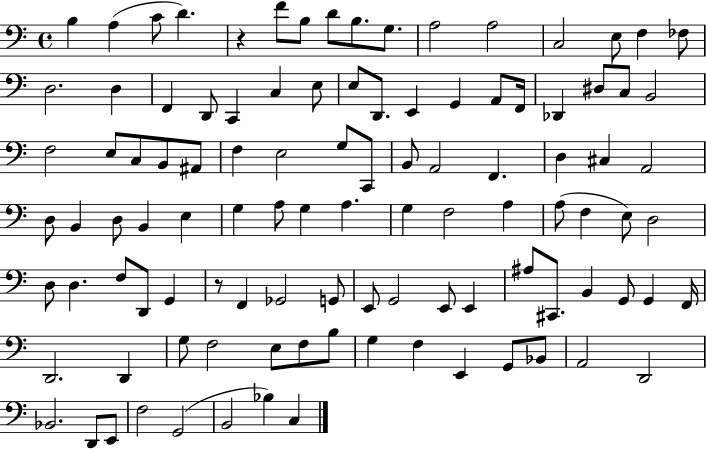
{
  \clef bass
  \time 4/4
  \defaultTimeSignature
  \key c \major
  b4 a4( c'8 d'4.) | r4 f'8 b8 d'8 b8. g8. | a2 a2 | c2 e8 f4 fes8 | \break d2. d4 | f,4 d,8 c,4 c4 e8 | e8 d,8. e,4 g,4 a,8 f,16 | des,4 dis8 c8 b,2 | \break f2 e8 c8 b,8 ais,8 | f4 e2 g8 c,8 | b,8 a,2 f,4. | d4 cis4 a,2 | \break d8 b,4 d8 b,4 e4 | g4 a8 g4 a4. | g4 f2 a4 | a8( f4 e8) d2 | \break d8 d4. f8 d,8 g,4 | r8 f,4 ges,2 g,8 | e,8 g,2 e,8 e,4 | ais8 cis,8. b,4 g,8 g,4 f,16 | \break d,2. d,4 | g8 f2 e8 f8 b8 | g4 f4 e,4 g,8 bes,8 | a,2 d,2 | \break bes,2. d,8 e,8 | f2 g,2( | b,2 bes4) c4 | \bar "|."
}